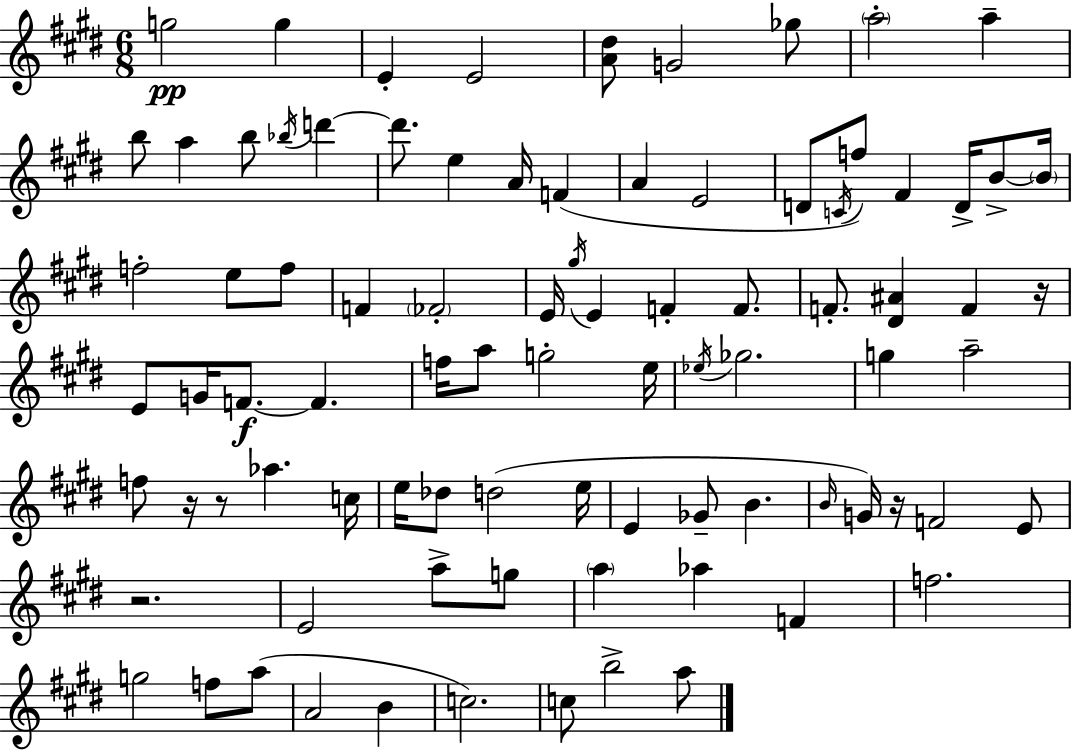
X:1
T:
M:6/8
L:1/8
K:E
!pp!=g4 =g2 | .E2 E4 | [Ad] =G4 _g | .a4 !tenuto!a2 |
b a2 b {/_b/2} =d'2- | =d'3/2 e2 A/2 (=F2 | A2 E4 | =D {/=C/2} =f) ^F2 !accent!=D/2 !accent!B- B/2 |
.=f4 e =f | =F2 ._F4 | E/2 {/g/2} E2 .=F2 =F3/2 | .=F3/2 [D^A]2 =F2 z/2 |
E =G/2 !f!=F3/2- =F3 | =f/2 a .=g4 e/2 | {/_e/2} _g6 | =g2 !tenuto!a4 |
=f z/2 z _a3 =c/2 | e/2 _d (=d4 e/2 | E2 !tenuto!_G B3 | {B/2} =G/2) z/2 =F4 E |
z6 | E4 !accent!a =g | a2 _a2 =F2 | =f6 |
=g4 =f (a | A4 B2 | =c6) | =c !accent!b4 a |]